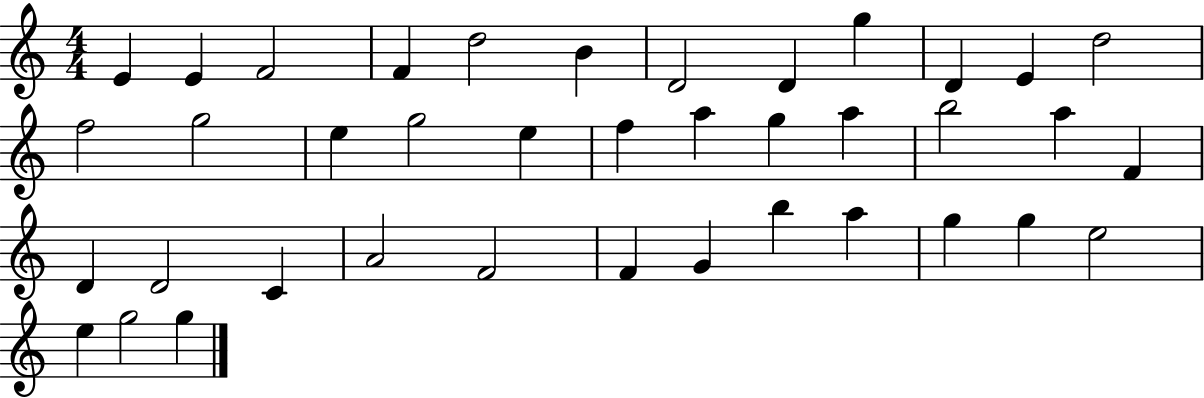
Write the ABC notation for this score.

X:1
T:
M:4/4
L:1/8
K:C
E2 E2 F4 | F2 d4 B2 | D4 D2 g2 | D2 E2 d4 |
f4 g4 | e2 g4 e2 | f2 a2 g2 a2 | b4 a2 F2 |
D2 D4 C2 | A4 F4 | F2 G2 b2 a2 | g2 g2 e4 |
e2 g4 g2 |]